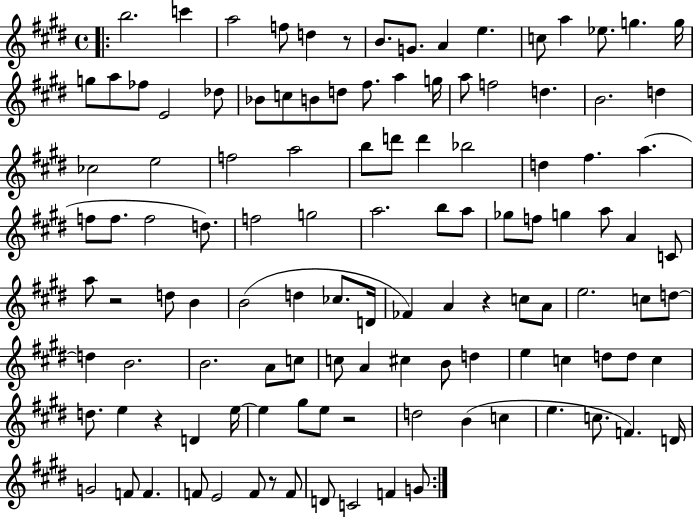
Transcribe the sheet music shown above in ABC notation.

X:1
T:
M:C
L:1/8
K:E
|: b6 =c'2 | a4 =f =d2 z | B3/2 =G3/2 A2 e3 | =c a2 _e3/2 =g3 =g/2 |
=g a _f E4 _d | _B =c =B =d f3/2 a2 =g/2 | a =f4 =d3 | B6 =d2 |
_c4 e4 | =f4 a4 | b =d' =d'2 _b4 | =d2 f3 (a3 |
=f =f3/2 =f4 =d3/2) | =f4 =g4 | a6 b a | _g =f =g2 a A2 =C |
a z4 =d B2 | (B4 =d2 _c3/2 =D/2 | _F2) A2 z2 =c A | e6 =c =d- |
=d2 B6 | B6 A =c | =c A2 ^c2 B =d2 | e2 =c2 =d =d =c2 |
=d3/2 e2 z2 =D2 e/2- | e2 g e z4 | =d4 (B2 =c2 | e3 =c3/2 =F3) =D/2 |
=G4 =F =F3 | =F E4 =F z =F | =D =C4 =F2 =G :|